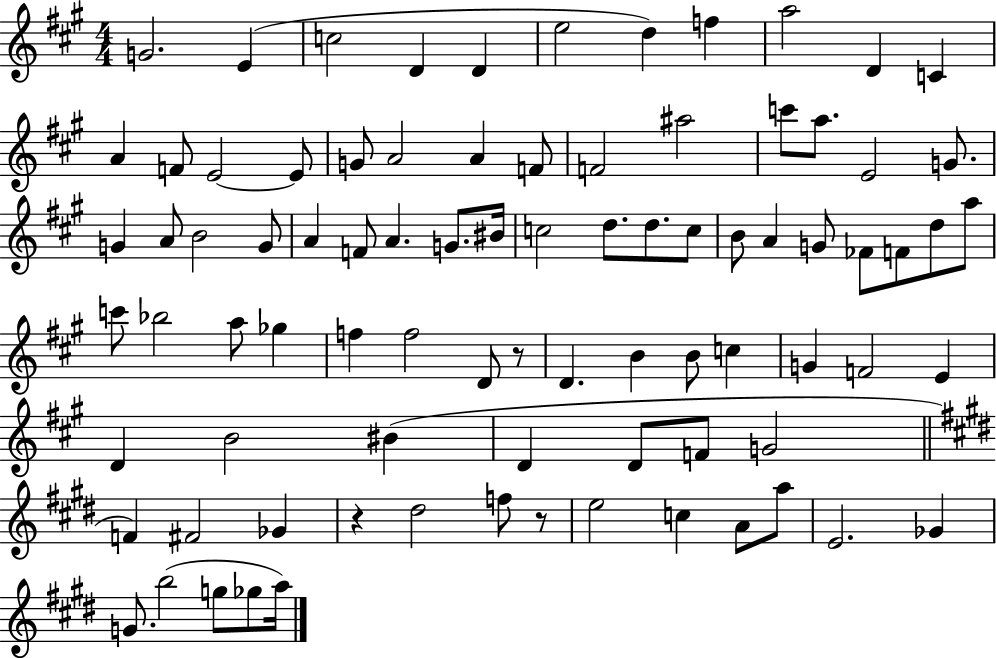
G4/h. E4/q C5/h D4/q D4/q E5/h D5/q F5/q A5/h D4/q C4/q A4/q F4/e E4/h E4/e G4/e A4/h A4/q F4/e F4/h A#5/h C6/e A5/e. E4/h G4/e. G4/q A4/e B4/h G4/e A4/q F4/e A4/q. G4/e. B#4/s C5/h D5/e. D5/e. C5/e B4/e A4/q G4/e Fb4/e F4/e D5/e A5/e C6/e Bb5/h A5/e Gb5/q F5/q F5/h D4/e R/e D4/q. B4/q B4/e C5/q G4/q F4/h E4/q D4/q B4/h B#4/q D4/q D4/e F4/e G4/h F4/q F#4/h Gb4/q R/q D#5/h F5/e R/e E5/h C5/q A4/e A5/e E4/h. Gb4/q G4/e. B5/h G5/e Gb5/e A5/s